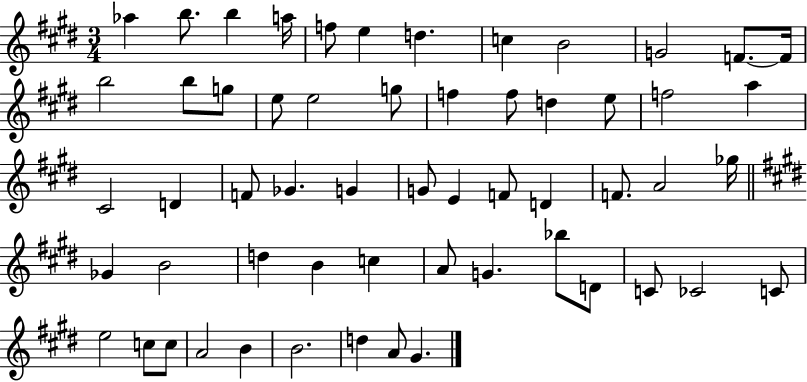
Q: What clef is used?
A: treble